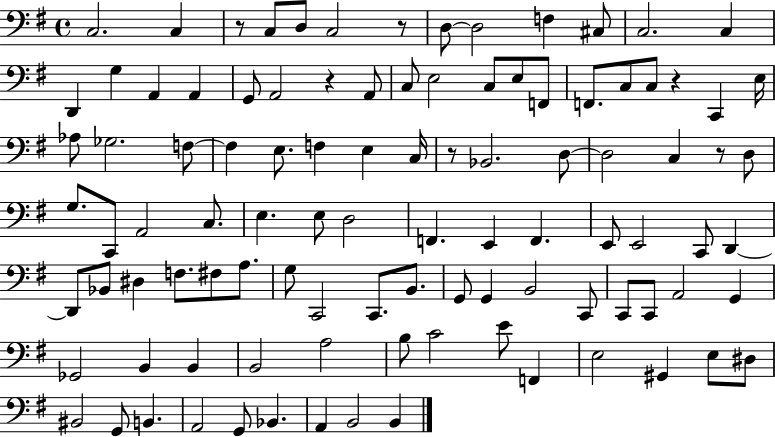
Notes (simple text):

C3/h. C3/q R/e C3/e D3/e C3/h R/e D3/e D3/h F3/q C#3/e C3/h. C3/q D2/q G3/q A2/q A2/q G2/e A2/h R/q A2/e C3/e E3/h C3/e E3/e F2/e F2/e. C3/e C3/e R/q C2/q E3/s Ab3/e Gb3/h. F3/e F3/q E3/e. F3/q E3/q C3/s R/e Bb2/h. D3/e D3/h C3/q R/e D3/e G3/e. C2/e A2/h C3/e. E3/q. E3/e D3/h F2/q. E2/q F2/q. E2/e E2/h C2/e D2/q D2/e Bb2/e D#3/q F3/e. F#3/e A3/e. G3/e C2/h C2/e. B2/e. G2/e G2/q B2/h C2/e C2/e C2/e A2/h G2/q Gb2/h B2/q B2/q B2/h A3/h B3/e C4/h E4/e F2/q E3/h G#2/q E3/e D#3/e B#2/h G2/e B2/q. A2/h G2/e Bb2/q. A2/q B2/h B2/q